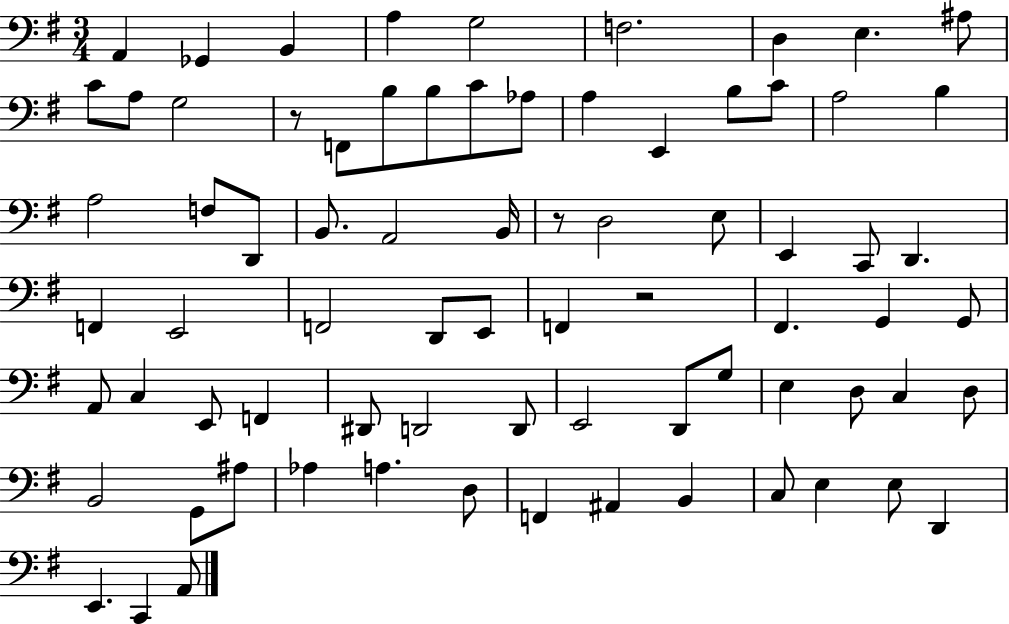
A2/q Gb2/q B2/q A3/q G3/h F3/h. D3/q E3/q. A#3/e C4/e A3/e G3/h R/e F2/e B3/e B3/e C4/e Ab3/e A3/q E2/q B3/e C4/e A3/h B3/q A3/h F3/e D2/e B2/e. A2/h B2/s R/e D3/h E3/e E2/q C2/e D2/q. F2/q E2/h F2/h D2/e E2/e F2/q R/h F#2/q. G2/q G2/e A2/e C3/q E2/e F2/q D#2/e D2/h D2/e E2/h D2/e G3/e E3/q D3/e C3/q D3/e B2/h G2/e A#3/e Ab3/q A3/q. D3/e F2/q A#2/q B2/q C3/e E3/q E3/e D2/q E2/q. C2/q A2/e